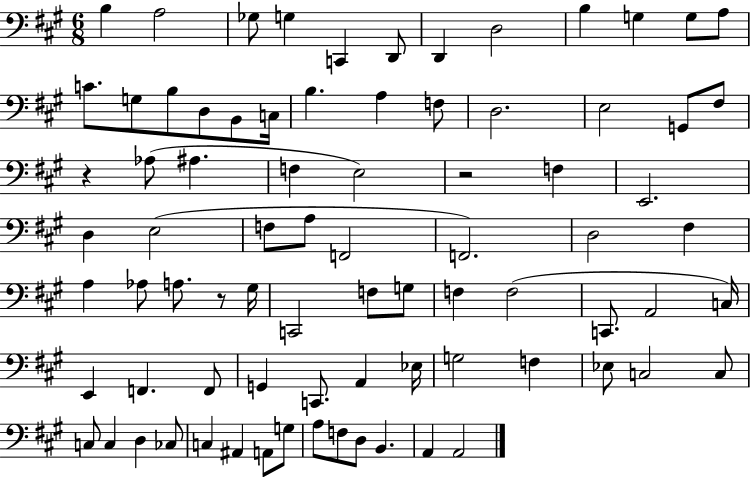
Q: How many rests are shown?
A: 3